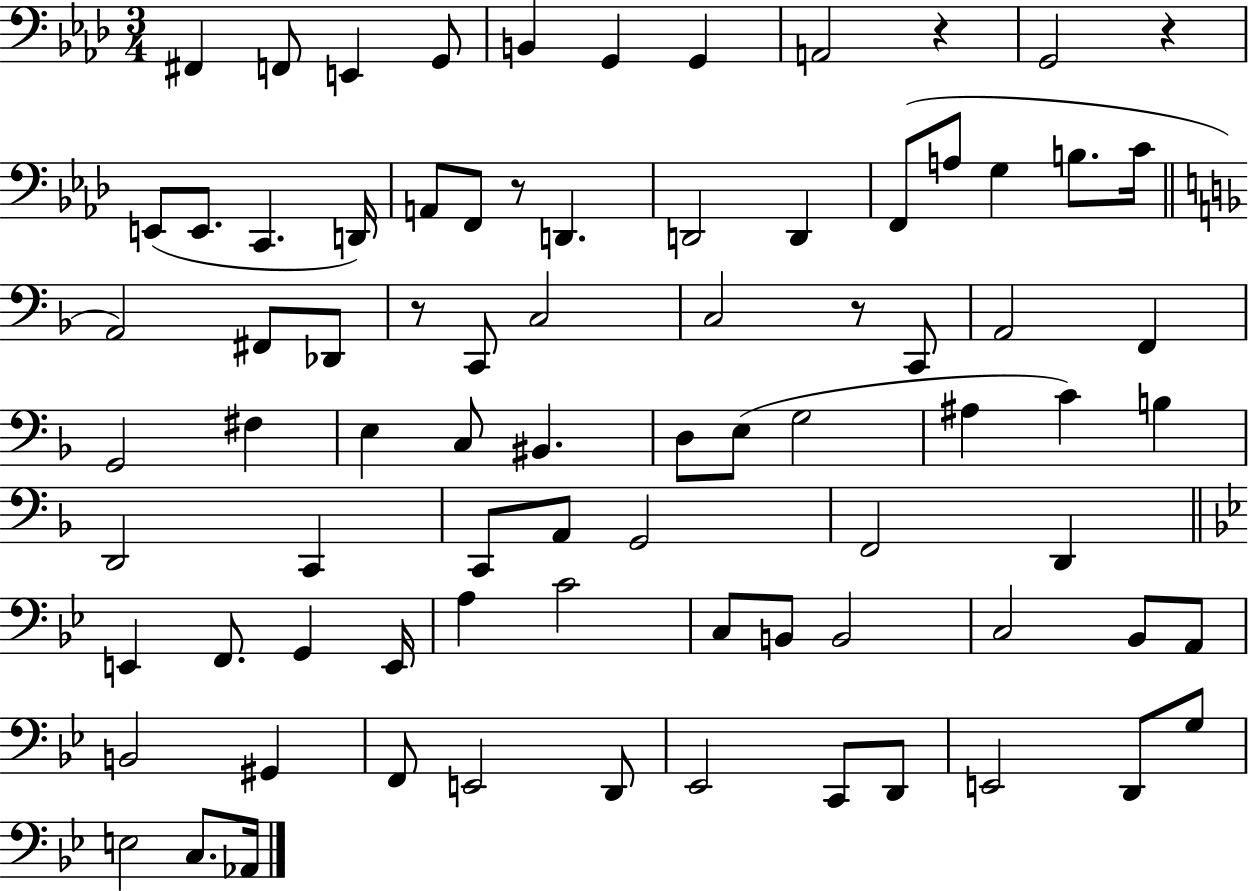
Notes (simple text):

F#2/q F2/e E2/q G2/e B2/q G2/q G2/q A2/h R/q G2/h R/q E2/e E2/e. C2/q. D2/s A2/e F2/e R/e D2/q. D2/h D2/q F2/e A3/e G3/q B3/e. C4/s A2/h F#2/e Db2/e R/e C2/e C3/h C3/h R/e C2/e A2/h F2/q G2/h F#3/q E3/q C3/e B#2/q. D3/e E3/e G3/h A#3/q C4/q B3/q D2/h C2/q C2/e A2/e G2/h F2/h D2/q E2/q F2/e. G2/q E2/s A3/q C4/h C3/e B2/e B2/h C3/h Bb2/e A2/e B2/h G#2/q F2/e E2/h D2/e Eb2/h C2/e D2/e E2/h D2/e G3/e E3/h C3/e. Ab2/s